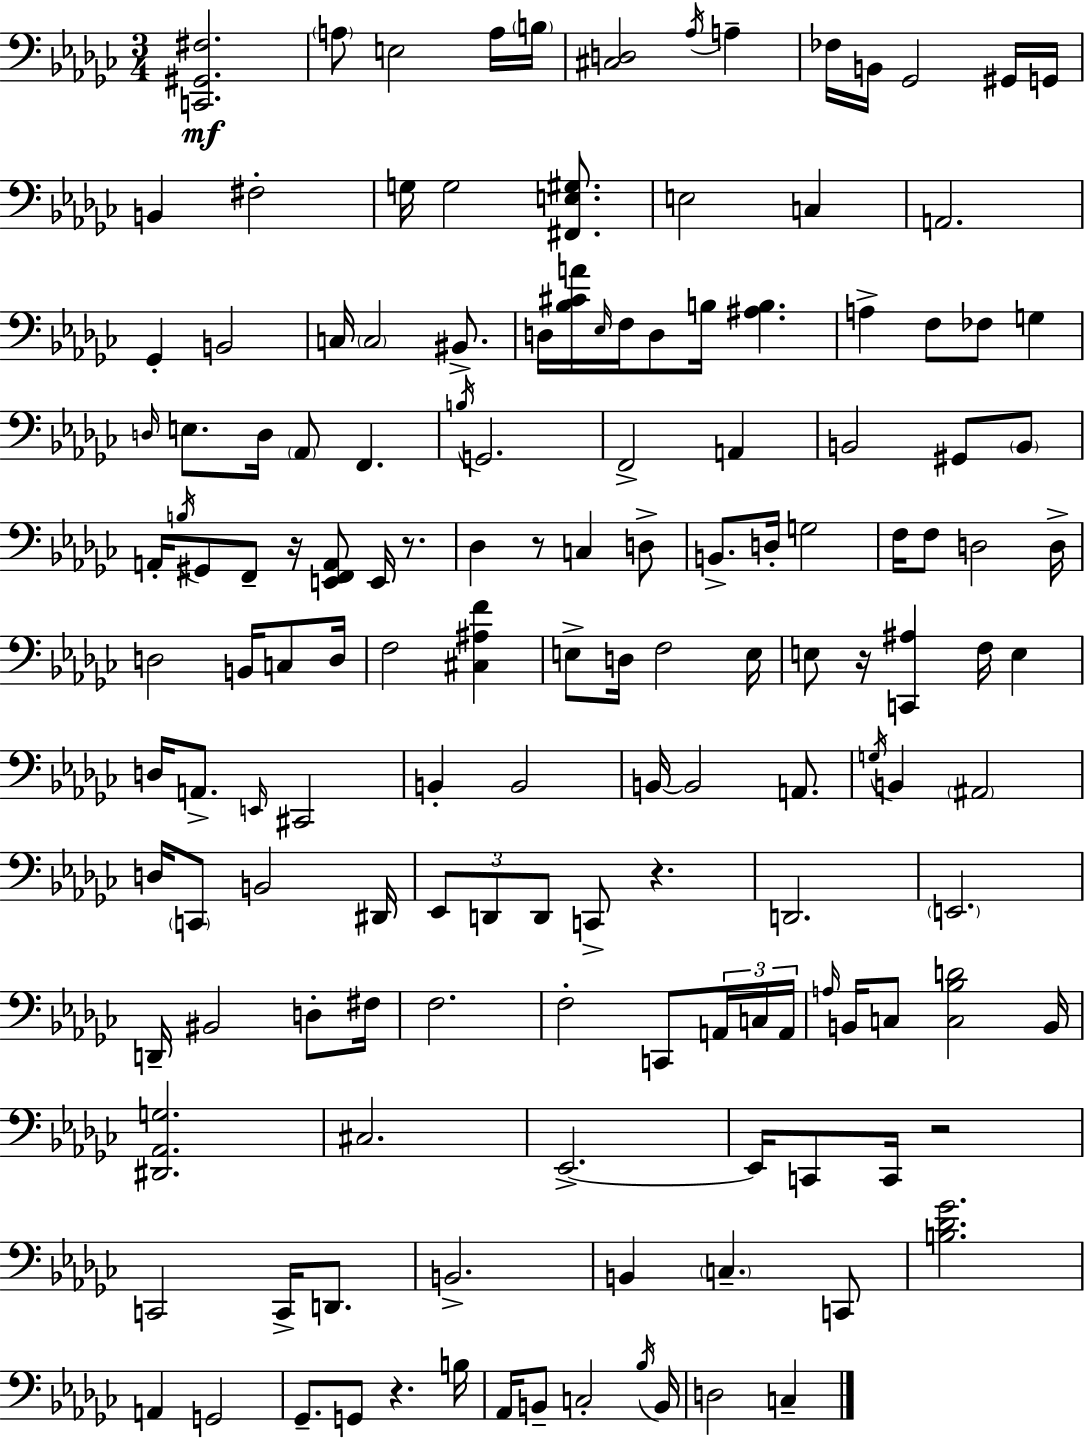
[C2,G#2,F#3]/h. A3/e E3/h A3/s B3/s [C#3,D3]/h {Ab3/s} A3/q Fb3/s B2/s Gb2/h G#2/s G2/s B2/q F#3/h G3/s G3/h [F#2,E3,G#3]/e. E3/h C3/q A2/h. Gb2/q B2/h C3/s C3/h B#2/e. D3/s [Bb3,C#4,A4]/s {Eb3/s} F3/s D3/e B3/s [A#3,B3]/q. A3/q F3/e Fb3/e G3/q {D3/s} E3/e. D3/s Ab2/e F2/q. {B3/s} G2/h. F2/h A2/q B2/h G#2/e B2/e A2/s {B3/s} G#2/e F2/e R/s [E2,F2,A2]/e E2/s R/e. Db3/q R/e C3/q D3/e B2/e. D3/s G3/h F3/s F3/e D3/h D3/s D3/h B2/s C3/e D3/s F3/h [C#3,A#3,F4]/q E3/e D3/s F3/h E3/s E3/e R/s [C2,A#3]/q F3/s E3/q D3/s A2/e. {E2/s} C#2/h B2/q B2/h B2/s B2/h A2/e. {G3/s} B2/q A#2/h D3/s C2/e B2/h D#2/s 3(Eb2/e D2/e D2/e) C2/e R/q. D2/h. E2/h. D2/s B#2/h D3/e F#3/s F3/h. F3/h C2/e 3(A2/s C3/s A2/s) {A3/s} B2/s C3/e [C3,Bb3,D4]/h B2/s [D#2,Ab2,G3]/h. C#3/h. Eb2/h. Eb2/s C2/e C2/s R/h C2/h C2/s D2/e. B2/h. B2/q C3/q. C2/e [B3,Db4,Gb4]/h. A2/q G2/h Gb2/e. G2/e R/q. B3/s Ab2/s B2/e C3/h {Bb3/s} B2/s D3/h C3/q